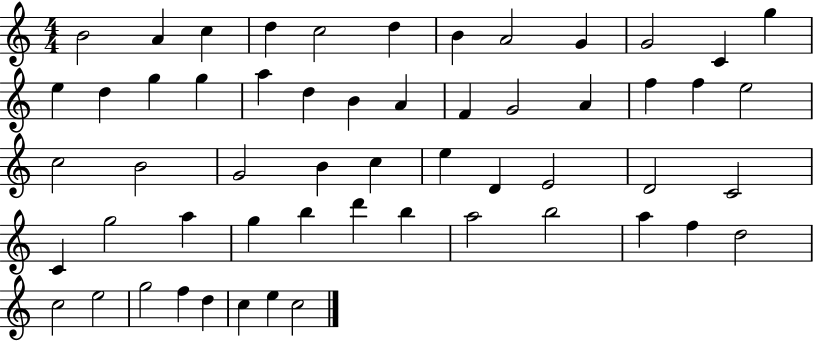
X:1
T:
M:4/4
L:1/8
K:C
B4 A2 c2 | d2 c4 d2 | B2 A4 G2 | G4 C2 g2 |
e2 d2 g2 g2 | a2 d2 B2 A2 | F2 G4 A2 | f2 f2 e4 |
c4 B4 | G4 B2 c2 | e2 D2 E4 | D4 C4 |
C2 g4 a2 | g2 b2 d'2 b2 | a4 b4 | a2 f2 d4 |
c4 e4 | g4 f2 d2 | c2 e2 c4 |]